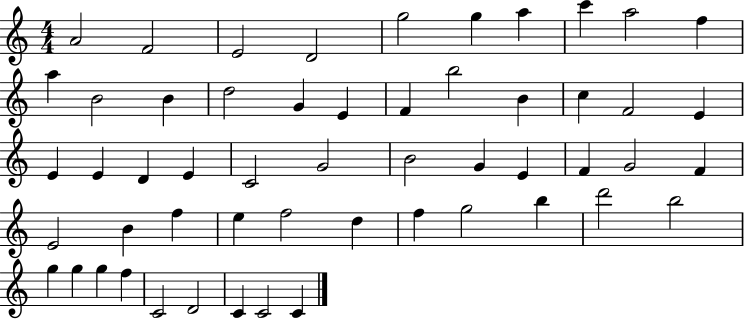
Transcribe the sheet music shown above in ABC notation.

X:1
T:
M:4/4
L:1/8
K:C
A4 F4 | E4 D4 | g4 g2 a2 | c'2 a4 f2 |
a2 B4 B2 | d4 G2 E2 | F2 b4 B2 | c2 F4 E2 |
E2 E2 D2 E2 | C4 G4 | B4 G2 E2 | F2 G4 F2 |
E4 B2 f2 | e2 f4 d2 | f2 g4 b2 | d'4 b4 |
g2 g2 g2 f2 | C4 D4 | C2 C4 C2 |]